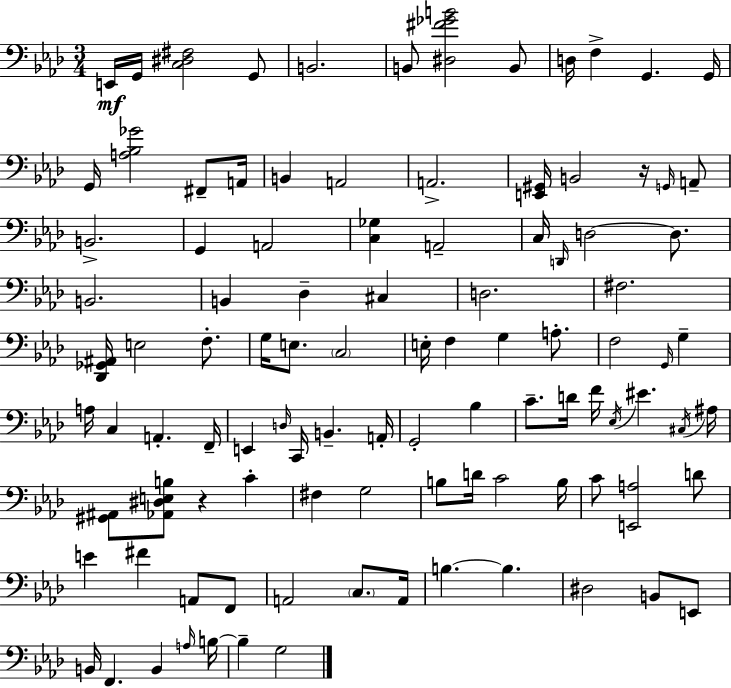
X:1
T:
M:3/4
L:1/8
K:Ab clef=bass
!mf!=E,,/2 G,,/2 [C,^D,^F,]4 G,, | =B,,6 | =B,, [^D,^F_G=B]4 =B,, | =D,/2 !accent!F,2 G,,3 G,,/2 |
G,,/2 [=A,B,_G]4 !tenuto!^F,, =A,,/2 | =B,,2 =A,,4 | !accent!=A,,6 | [=E,,^G,,]/2 =B,,4 z/2 {=G,,/2} !tenuto!=A,, |
!accent!=B,,6 | G,,2 =A,,4 | [C,_G,]2 !tenuto!=A,,4 | C,/2 {=D,,/2} =D,4- =D,3/2 |
=B,,6 | =B,,2 !tenuto!D,2 ^C,2 | =D,6 | ^F,6 |
[D,,_G,,^A,,]/2 =E,4 .F,3/2 | G,/2 =E,3/2 C,4 | .=E,/2 F,2 G,2 .=A,3/2 | F,4 {G,,/2} !tenuto!G,2 |
=A,/2 C,2 .=A,,3 !tenuto!F,,/2 | =E,,2 {=D,/2} C,,/2 !tenuto!=B,,3 .=A,,/2 | .G,,4 B,2 | !tenuto!C3/2 =D/2 F/2 {/E,/2} ^E3 {/^C,/2} ^A,/2 |
[^G,,^A,,] [_A,,^D,=E,=B,] z2 .C2 | ^F,2 G,4 | =B, =D/2 C4 =B,/2 | C [=E,,=A,]4 =D |
=E2 ^F2 =A,, =F,, | =A,,4 C,3/2 =A,,/2 | =B,3- =B,3 | ^D,4 =B,, =E,, |
=B,,/2 F,,3 =B,,2 {=A,/2} =B,/2- | !tenuto!=B,2 G,4 |]